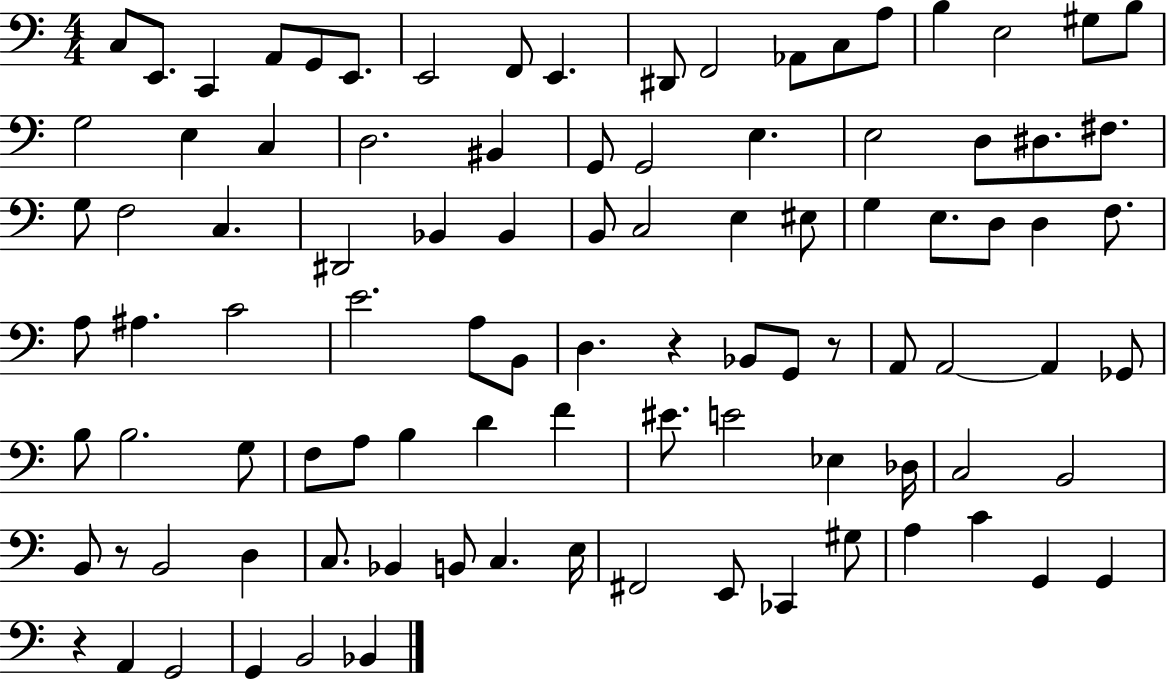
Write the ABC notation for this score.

X:1
T:
M:4/4
L:1/8
K:C clef=bass
C, E,,3/2 C,,2 A,, G,, E,,3/2 | E,,4 F,, E,,3 | ^D,, F,,4 _A,, C, =A, | B,2 E,4 ^G, B, |
G,4 E,2 C,2 | D,6 ^B,,2 | G,, G,,4 E,3 | E,4 D, ^D,3/2 ^F,3/2 |
G, F,4 C,3 | ^D,,4 _B,,2 _B,,2 | B,, C,4 E,2 ^E, | G,2 E,3/2 D, D,2 F,3/2 |
A, ^A,3 C4 | E6 A, B,, | D,3 z2 _B,, G,, z | A,, A,,4- A,,2 _G,, |
B, B,6 G, | F, A, B,2 D2 F2 | ^E3/2 =E4 _E,2 _D,/2 | C,4 B,,4 |
B,, z B,,4 D,2 | C,3/2 _B,,2 =B,, C,3 E,/2 | ^F,,4 E,, _C,,2 ^G, | A,2 C2 G,,2 G,,2 |
z2 A,,2 G,,4 | G,,2 B,,4 _B,,2 |]